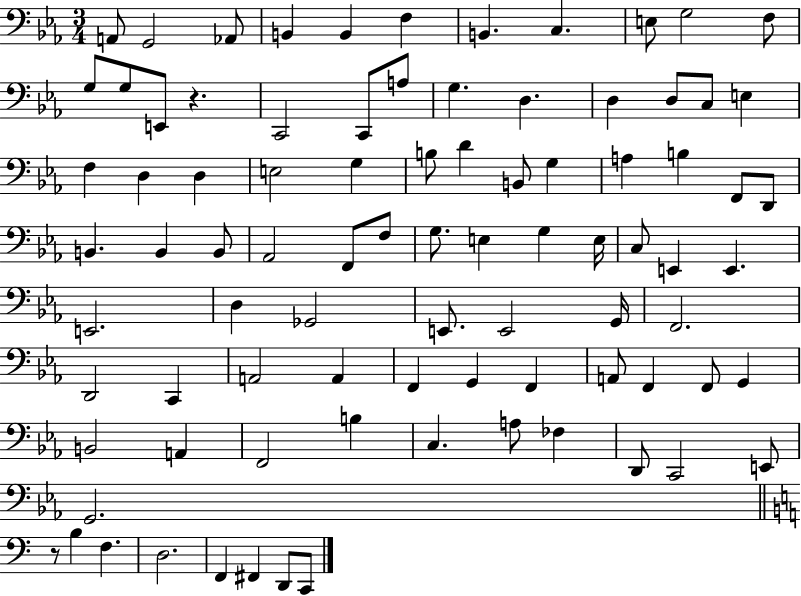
A2/e G2/h Ab2/e B2/q B2/q F3/q B2/q. C3/q. E3/e G3/h F3/e G3/e G3/e E2/e R/q. C2/h C2/e A3/e G3/q. D3/q. D3/q D3/e C3/e E3/q F3/q D3/q D3/q E3/h G3/q B3/e D4/q B2/e G3/q A3/q B3/q F2/e D2/e B2/q. B2/q B2/e Ab2/h F2/e F3/e G3/e. E3/q G3/q E3/s C3/e E2/q E2/q. E2/h. D3/q Gb2/h E2/e. E2/h G2/s F2/h. D2/h C2/q A2/h A2/q F2/q G2/q F2/q A2/e F2/q F2/e G2/q B2/h A2/q F2/h B3/q C3/q. A3/e Fb3/q D2/e C2/h E2/e G2/h. R/e B3/q F3/q. D3/h. F2/q F#2/q D2/e C2/e